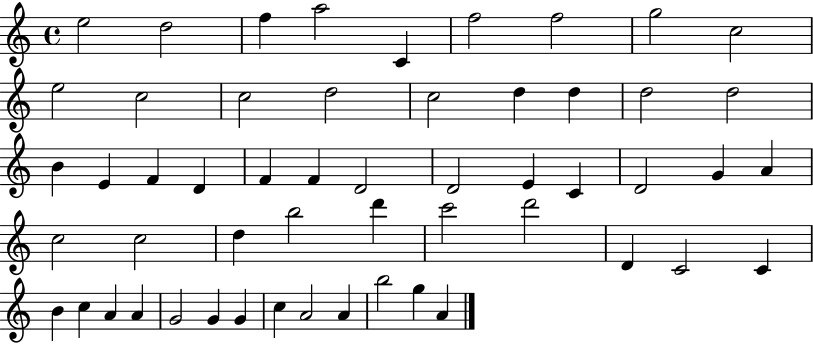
{
  \clef treble
  \time 4/4
  \defaultTimeSignature
  \key c \major
  e''2 d''2 | f''4 a''2 c'4 | f''2 f''2 | g''2 c''2 | \break e''2 c''2 | c''2 d''2 | c''2 d''4 d''4 | d''2 d''2 | \break b'4 e'4 f'4 d'4 | f'4 f'4 d'2 | d'2 e'4 c'4 | d'2 g'4 a'4 | \break c''2 c''2 | d''4 b''2 d'''4 | c'''2 d'''2 | d'4 c'2 c'4 | \break b'4 c''4 a'4 a'4 | g'2 g'4 g'4 | c''4 a'2 a'4 | b''2 g''4 a'4 | \break \bar "|."
}